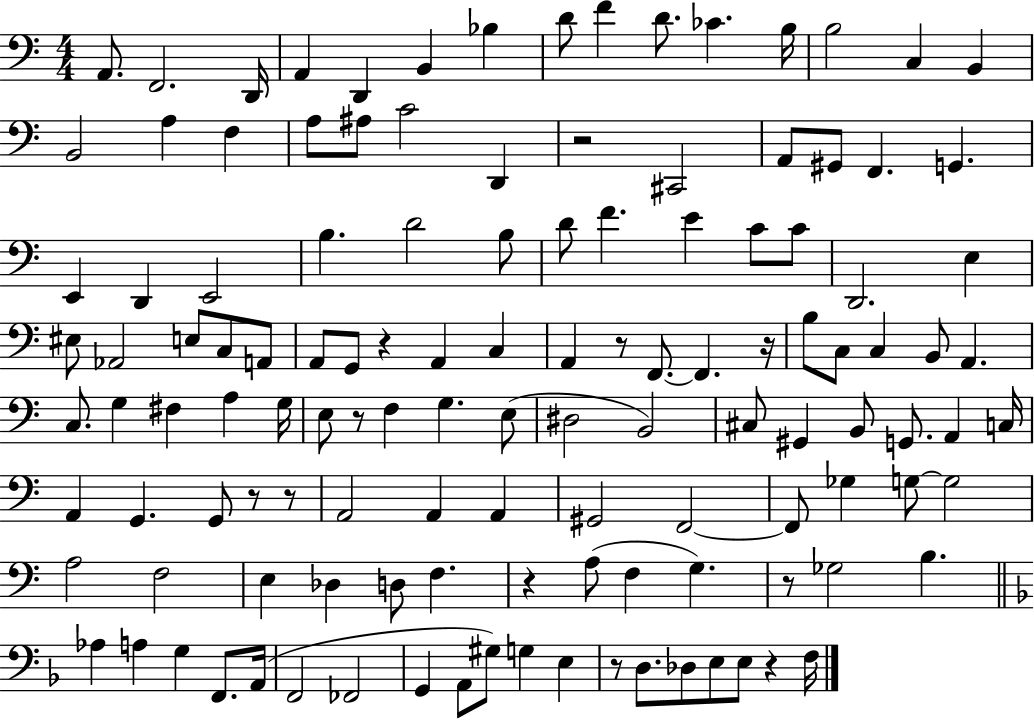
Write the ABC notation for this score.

X:1
T:
M:4/4
L:1/8
K:C clef=bass
A,,3/2 F,,6 D,,/2 | A,,2 D,,2 B,,2 _B,2 | D F2 D3/2 _C3 B,/2 | B,4 C,2 B,,2 |
B,,4 A,2 F,2 | A, ^A, C4 D,,2 | z4 ^C,,4 | A,, ^G,, F,,3 =G,,3 |
E,,2 D,,2 E,,4 | B,3 D4 B, | D F3 E2 C C | D,,6 E,2 |
^E, _A,,4 =E, C, =A,, | A,, G,, z2 A,,2 C,2 | A,,2 z F,,3/2- F,,3 z/2 | B, C, C,2 B,, A,,3 |
C,3/2 G,2 ^F,2 A,2 G,/2 | E, z F,2 G,3 (E, | ^D,4 B,,4) | ^C, ^G,,2 B,, =G,,3/2 A,,2 =C,/2 |
A,,2 G,,3 G,, z z | A,,4 A,,2 A,,2 | ^G,,4 F,,4- | F,, _G,2 =G,- =G,4 |
A,4 F,4 | E,2 _D,2 =D, F,3 | z2 (A, F,2 G,3) | z _G,4 B,3 ||
K:F clef=bass
_A,2 =A,2 G,2 F,,3/2 (=A,,/2 | F,,4 _F,,4 | G,,2 A,, ^G,) =G,2 E,2 | z D,3/2 _D, E, E, z2 F,/2 |]